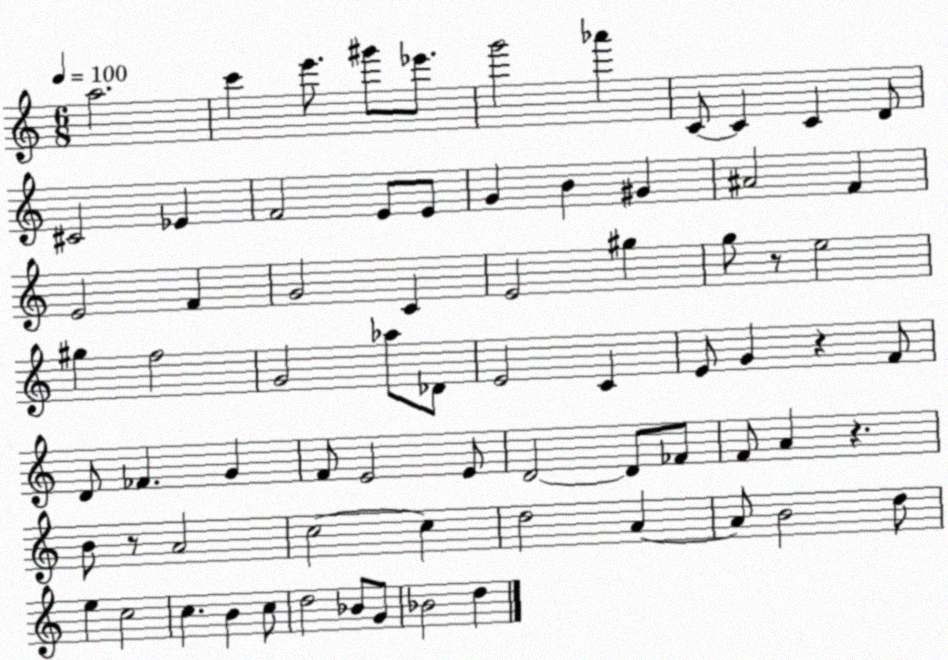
X:1
T:
M:6/8
L:1/8
Q:1/4=100
K:C
a6 | c'2 e'3/2 ^g' _e'3/2 | g'4 _a'2 | C- C2 C2 D |
^C4 _E2 | F4 E E | G2 B2 ^G2 | ^A4 F2 |
E4 F2 | G4 C2 | E4 ^g2 | g z e4 |
^g2 f4 | G4 _a _D | E4 C2 | E G2 z2 F |
D _F3 G2 | F E4 E | D4- D _F | F A2 z3 |
B z A4 | c4- c2 | d4 A2- | A B4 d |
e2 c4 | c3 B2 c | d4 _B G | _B4 d2 |]